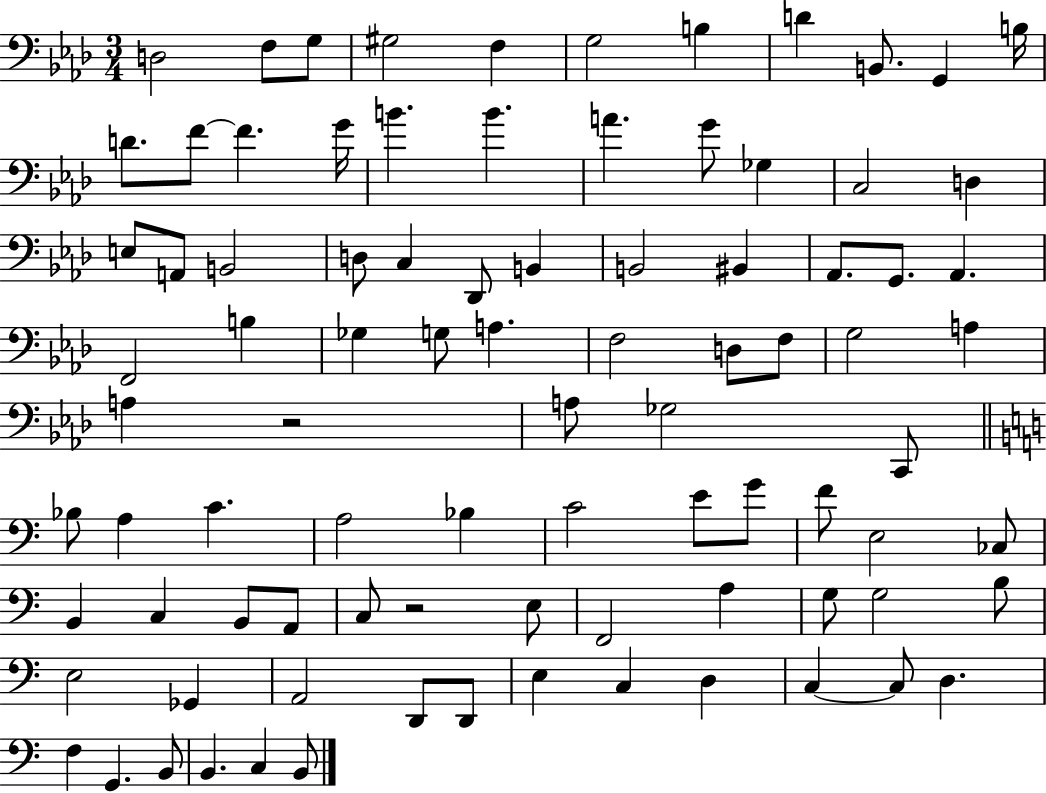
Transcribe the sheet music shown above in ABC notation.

X:1
T:
M:3/4
L:1/8
K:Ab clef=bass
=D,4 F, G, | ^G,4 F,2 | G,4 =B,2 | =D2 =B,,3/2 G,,2 =B,/2 |
=D3/2 F- F3 G/2 | =B3 =B3 | =A3 G _G,2 | C,4 =D,2 |
=E, =A,, =B,,4 | =D, C,2 _D,, =B,,2 | =B,,4 ^B,,2 | A,,3/2 G,,3/2 A,,3 |
F,,4 =B,2 | _G,2 =G, =A,3 | F,4 =D, F, | G,4 =A,2 |
=A,2 z4 | =A, _G,4 C,, ||
K:C clef=bass
_B, A,2 C3 | A,4 _B,2 | C4 E G | F E,4 _C, |
B,,2 C,2 B,, A,, | C, z4 E, | F,,4 A,2 | G, G,4 B, |
E,4 _G,,2 | A,,4 D,, D,, | E,2 C,2 D,2 | C,2- C, D,3 |
F,2 G,,3 B,, | B,,3 C,2 B,, |]